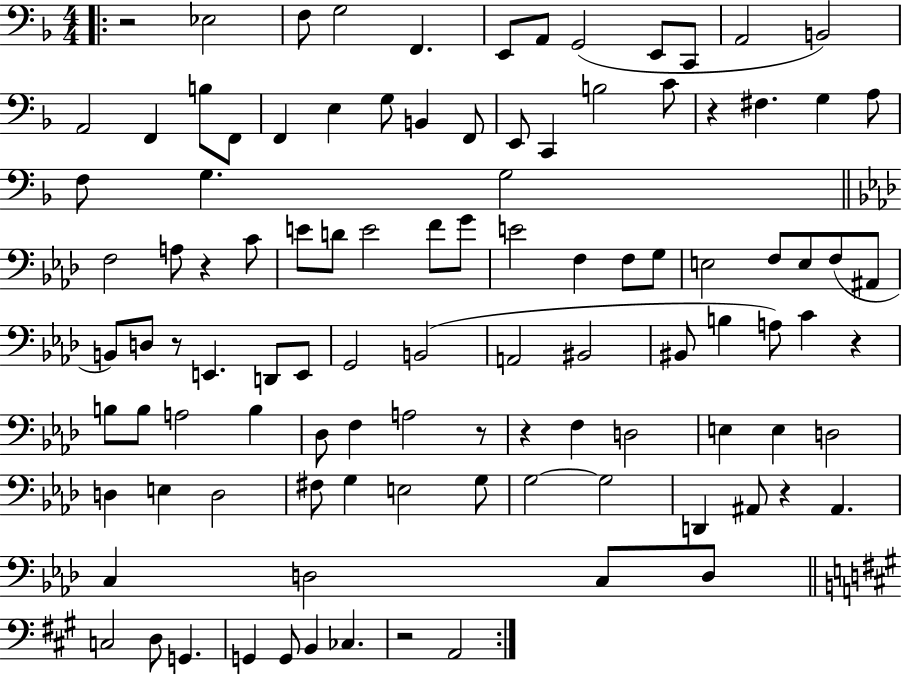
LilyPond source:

{
  \clef bass
  \numericTimeSignature
  \time 4/4
  \key f \major
  \repeat volta 2 { \bar ".|:" r2 ees2 | f8 g2 f,4. | e,8 a,8 g,2( e,8 c,8 | a,2 b,2) | \break a,2 f,4 b8 f,8 | f,4 e4 g8 b,4 f,8 | e,8 c,4 b2 c'8 | r4 fis4. g4 a8 | \break f8 g4. g2 | \bar "||" \break \key aes \major f2 a8 r4 c'8 | e'8 d'8 e'2 f'8 g'8 | e'2 f4 f8 g8 | e2 f8 e8 f8( ais,8 | \break b,8) d8 r8 e,4. d,8 e,8 | g,2 b,2( | a,2 bis,2 | bis,8 b4 a8) c'4 r4 | \break b8 b8 a2 b4 | des8 f4 a2 r8 | r4 f4 d2 | e4 e4 d2 | \break d4 e4 d2 | fis8 g4 e2 g8 | g2~ g2 | d,4 ais,8 r4 ais,4. | \break c4 d2 c8 d8 | \bar "||" \break \key a \major c2 d8 g,4. | g,4 g,8 b,4 ces4. | r2 a,2 | }
}